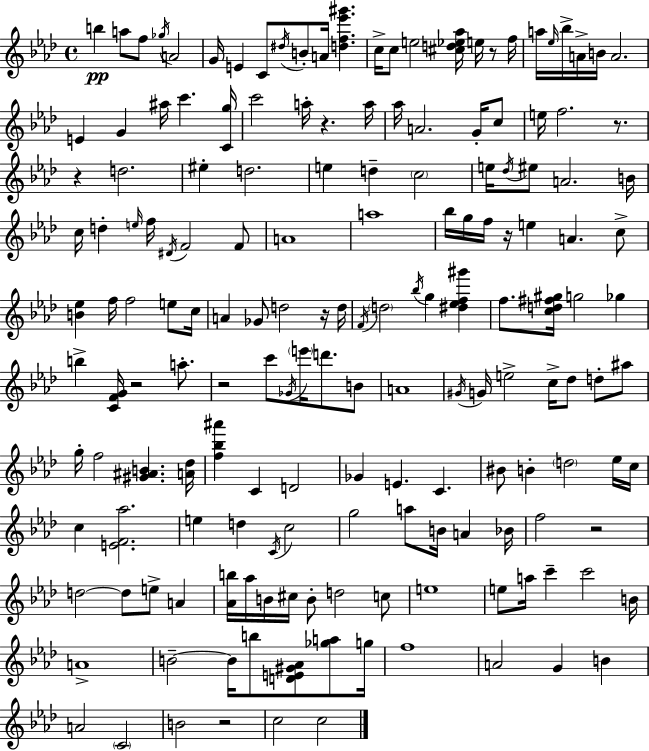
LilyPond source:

{
  \clef treble
  \time 4/4
  \defaultTimeSignature
  \key aes \major
  b''4\pp a''8 f''8 \acciaccatura { ges''16 } a'2 | g'16 e'4 c'8 \acciaccatura { dis''16 } b'8-. a'16 <d'' f'' ees''' gis'''>4. | c''16-> c''8 e''2 <cis'' d'' ees'' aes''>16 e''16 r8 f''16 | a''16 \grace { ees''16 } bes''16-> a'16-> b'16 a'2. | \break e'4 g'4 ais''16 c'''4. <c' g''>16 | c'''2 a''16-. r4. a''16 | aes''16 a'2. g'16-. c''8 | e''16 f''2. r8. | \break r4 d''2. | eis''4-. d''2. | e''4 d''4-- \parenthesize c''2 | e''16 \acciaccatura { des''16 } eis''8 a'2. b'16 | \break c''16 d''4-. \grace { e''16 } f''16 \acciaccatura { dis'16 } f'2 f'8 | a'1 | a''1 | bes''16 g''16 f''16 r16 e''4 a'4. c''8-> | \break <b' ees''>4 f''16 f''2 e''8 c''16 | a'4 ges'8 d''2 r16 d''16 | \acciaccatura { f'16 } \parenthesize d''2 \acciaccatura { bes''16 } g''4 <dis'' ees'' f'' gis'''>4 | f''8. <c'' d'' fis'' gis''>16 g''2 ges''4 | \break b''4-> <c' f' g'>16 r2 a''8.-. | r2 c'''8 \acciaccatura { ges'16 } \parenthesize e'''16 d'''8. b'8 | a'1 | \acciaccatura { gis'16 } g'16 e''2-> c''16-> des''8 d''8-. ais''8 | \break g''16-. f''2 <gis' ais' b'>4. <a' des''>16 | <f'' bes'' ais'''>4 c'4 d'2 | ges'4 e'4. c'4. | bis'8 b'4-. \parenthesize d''2 ees''16 c''16 | \break c''4 <e' f' aes''>2. | e''4 d''4 \acciaccatura { c'16 } c''2 | g''2 a''8 b'16 a'4 bes'16 | f''2 r2 | \break d''2~ d''8 e''8-> a'4 | <aes' b''>16 aes''16 b'16 cis''16 b'8-. d''2 c''8 | e''1 | e''8 a''16 c'''4-- c'''2 b'16 | \break a'1-> | b'2--~ b'16 b''8 <d' e' gis' aes'>8 <ges'' a''>8 g''16 | f''1 | a'2 g'4 b'4 | \break a'2 \parenthesize c'2 | b'2 r2 | c''2 c''2 | \bar "|."
}